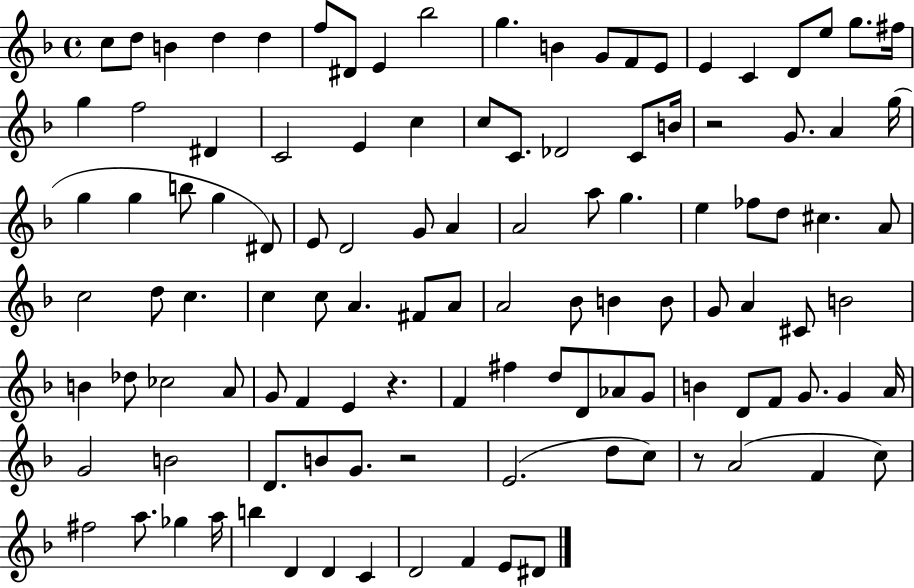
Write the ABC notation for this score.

X:1
T:
M:C
L:1/8
K:F
c d =B2 d2 d2 | f ^D E2 b4 | g3 =B2 G F E | E2 C2 D e g3/2 ^f/2 |
g2 f4 ^D2 | C4 E2 c2 | c C3/2 _D4 C =B/2 | z4 G3/2 A2 (g/2 |
g2 g2 =b g2 ^D) | E D4 G A2 | A4 a g3 | e2 _f d ^c3 A |
c4 d c3 | c2 c A3 ^F A | A4 B =B2 =B | G A2 ^C =B4 |
=B2 _d _c4 A | G F2 E2 z3 | F2 ^f2 d D _A G | =B2 D F G3/2 G2 A/2 |
G4 =B4 | D3/2 =B G3/2 z4 | (E6 d c) | z (A4 F2 c) |
^f4 a3/2 _g2 a/2 | =b2 D2 D2 C2 | D4 F2 E ^D |]